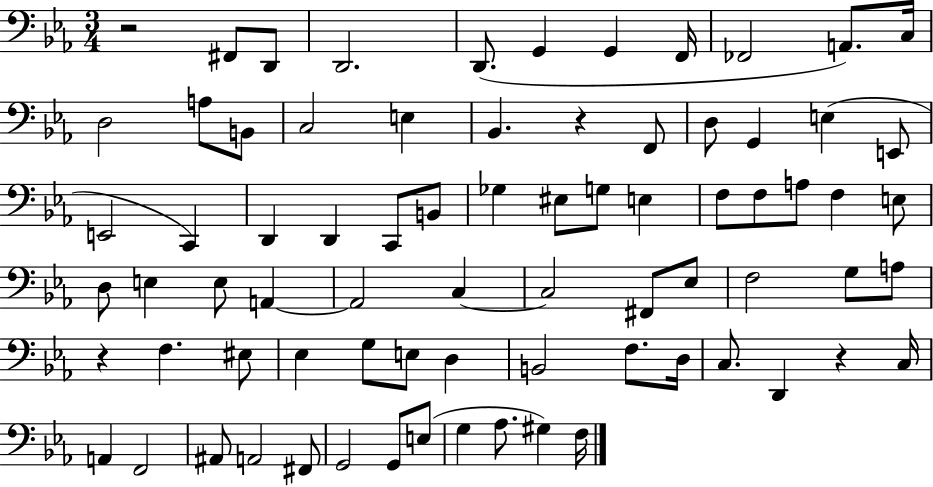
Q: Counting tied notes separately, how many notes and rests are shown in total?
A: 76